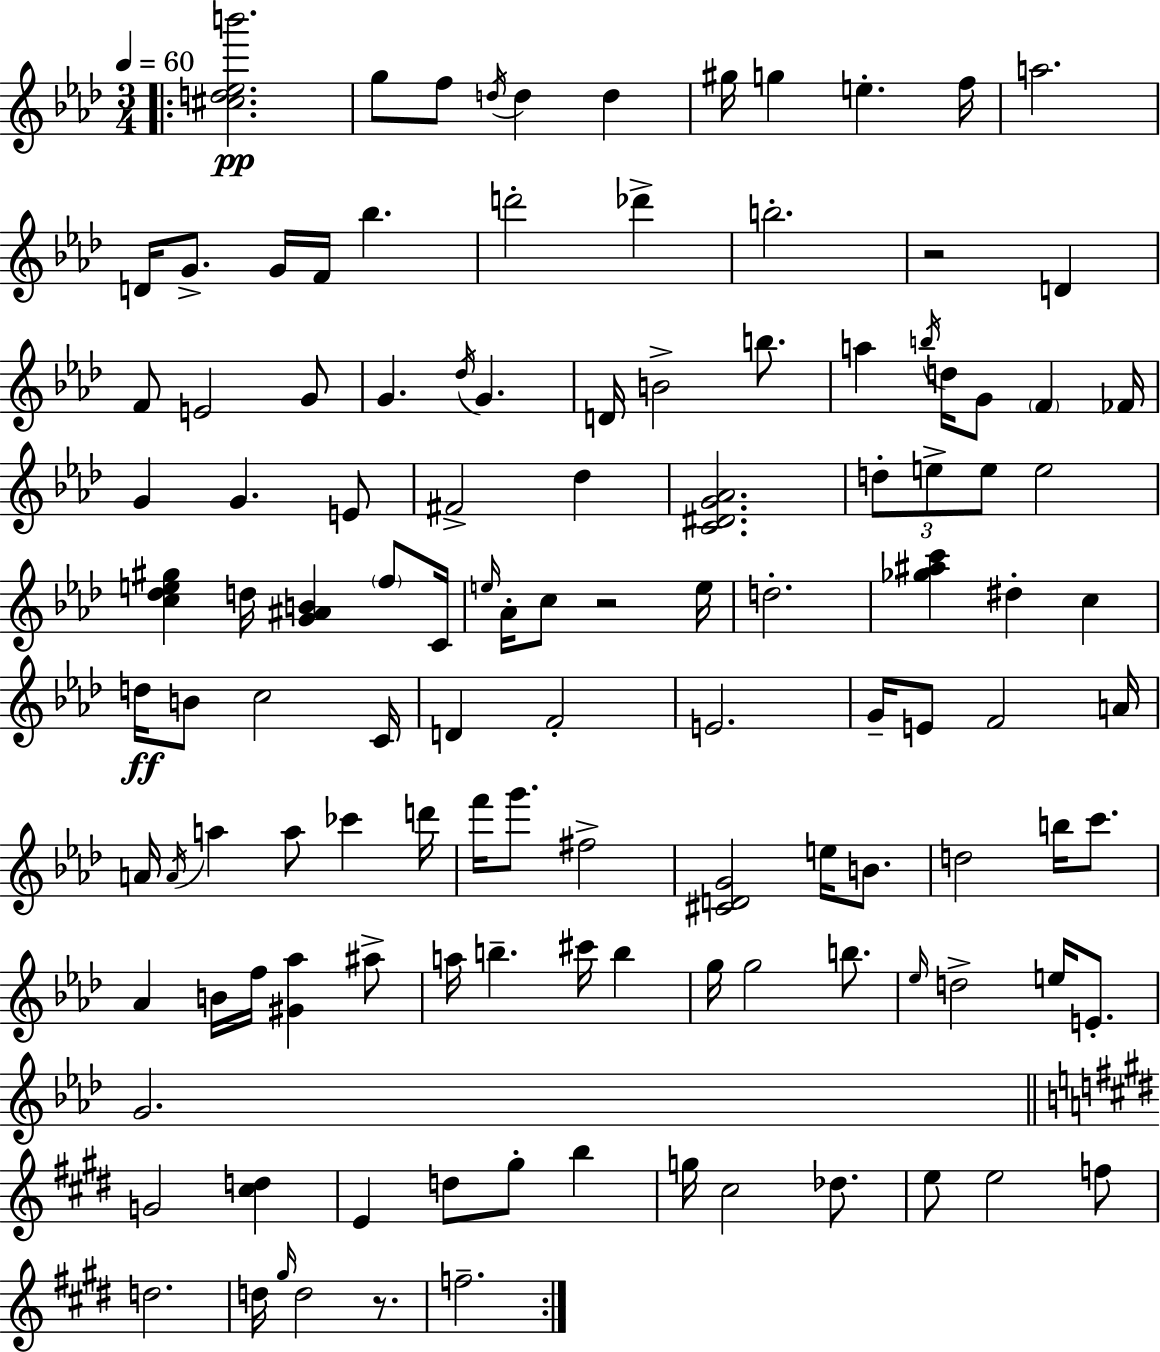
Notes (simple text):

[C#5,D5,Eb5,B6]/h. G5/e F5/e {D5/s} D5/q D5/q G#5/s G5/q E5/q. F5/s A5/h. D4/s G4/e. G4/s F4/s Bb5/q. D6/h Db6/q B5/h. R/h D4/q F4/e E4/h G4/e G4/q. {Db5/s} G4/q. D4/s B4/h B5/e. A5/q {B5/s} D5/s G4/e F4/q Fb4/s G4/q G4/q. E4/e F#4/h Db5/q [C4,D#4,G4,Ab4]/h. 3(D5/e E5/e E5/e) E5/h [C5,Db5,E5,G#5]/q D5/s [G4,A#4,B4]/q F5/e C4/s {E5/s} Ab4/s C5/e R/h E5/s D5/h. [Gb5,A#5,C6]/q D#5/q C5/q D5/s B4/e C5/h C4/s D4/q F4/h E4/h. G4/s E4/e F4/h A4/s A4/s {A4/s} A5/q A5/e Cb6/q D6/s F6/s G6/e. F#5/h [C#4,D4,G4]/h E5/s B4/e. D5/h B5/s C6/e. Ab4/q B4/s F5/s [G#4,Ab5]/q A#5/e A5/s B5/q. C#6/s B5/q G5/s G5/h B5/e. {Eb5/s} D5/h E5/s E4/e. G4/h. G4/h [C#5,D5]/q E4/q D5/e G#5/e B5/q G5/s C#5/h Db5/e. E5/e E5/h F5/e D5/h. D5/s {G#5/s} D5/h R/e. F5/h.